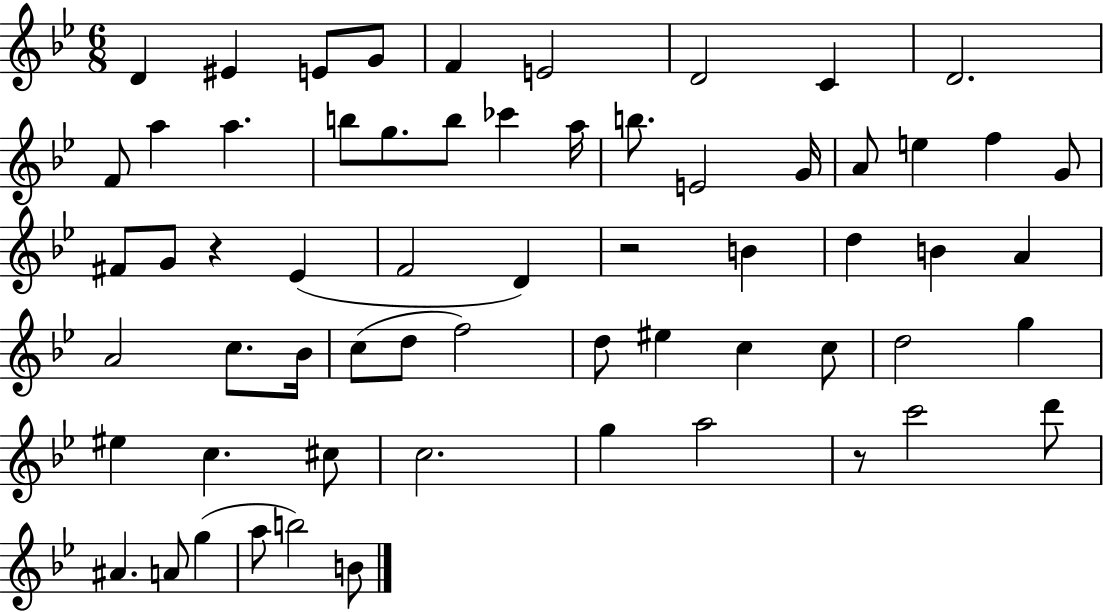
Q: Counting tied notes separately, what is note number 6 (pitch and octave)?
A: E4